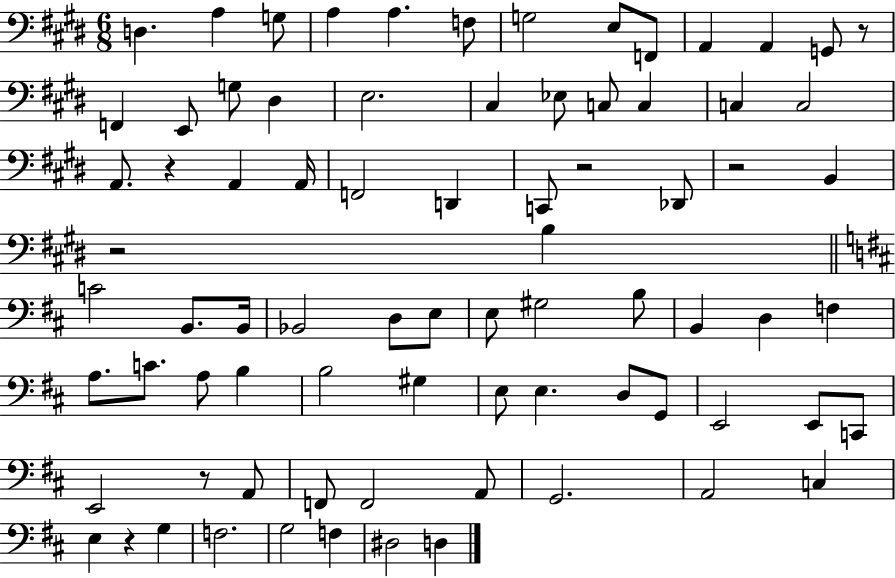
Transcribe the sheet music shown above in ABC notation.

X:1
T:
M:6/8
L:1/8
K:E clef=bass
=D,3 A,2 =G, | A,2 A,3 =F, | =G,4 E, =F,, | A,,2 A,,2 =G,, z |
=F,,2 E,, =G, D,2 | E,6 | C,2 _E, =C, =C,2 | =C,2 =C,4 |
A,,3/2 z2 A,,2 A,,/2 | =F,,4 =D,,2 | =C,, z4 _D,, | z4 B,,2 |
z4 B,2 ||
K:Bm clef=bass
=C4 B,,3/2 B,,/2 | _B,,4 D, E, | E, ^G,4 B, | B,,2 D,2 =F,2 |
A,3/2 =C3/2 A, B,2 | B,4 ^G,2 | E, E,3 D, G,, | E,,4 E,, =C,, |
E,,4 z A,, | =F,, =F,,4 A,, | G,,6 | A,,4 =C,2 |
E,2 z2 G,2 | =F,6 | G,4 =F,2 | ^D,4 =D,2 |]